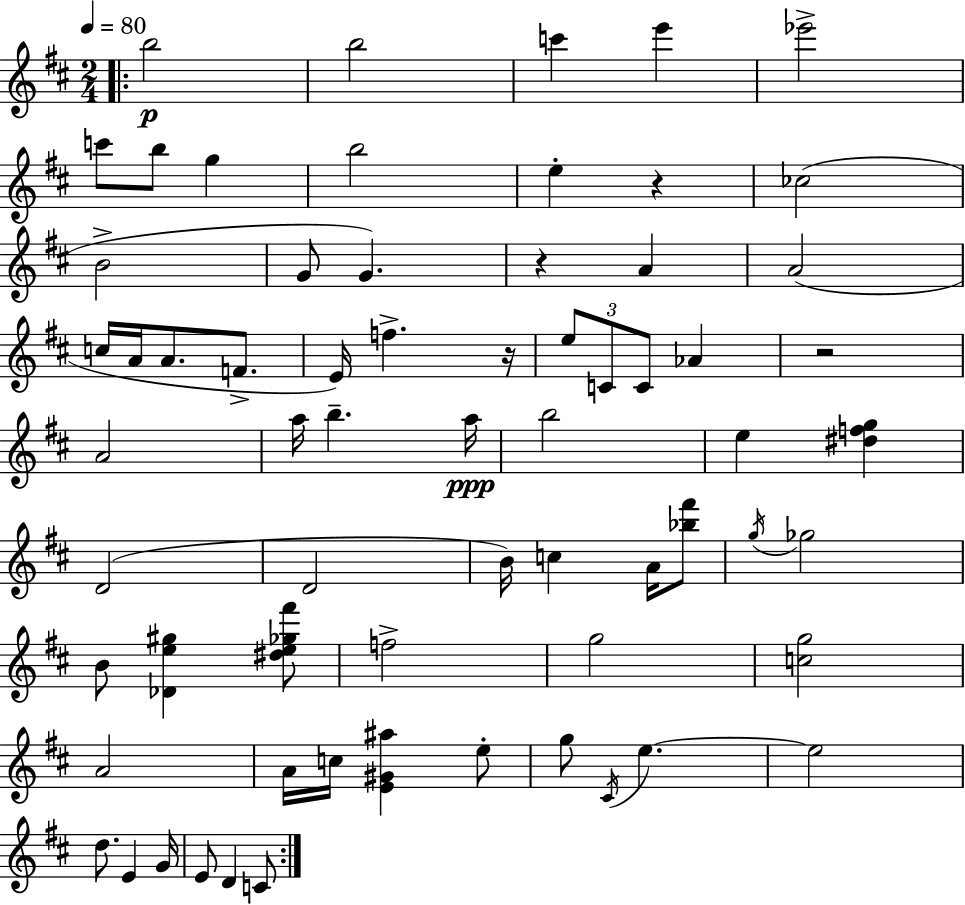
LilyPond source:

{
  \clef treble
  \numericTimeSignature
  \time 2/4
  \key d \major
  \tempo 4 = 80
  \repeat volta 2 { \bar ".|:" b''2\p | b''2 | c'''4 e'''4 | ees'''2-> | \break c'''8 b''8 g''4 | b''2 | e''4-. r4 | ces''2( | \break b'2-> | g'8 g'4.) | r4 a'4 | a'2( | \break c''16 a'16 a'8. f'8.-> | e'16) f''4.-> r16 | \tuplet 3/2 { e''8 c'8 c'8 } aes'4 | r2 | \break a'2 | a''16 b''4.-- a''16\ppp | b''2 | e''4 <dis'' f'' g''>4 | \break d'2( | d'2 | b'16) c''4 a'16 <bes'' fis'''>8 | \acciaccatura { g''16 } ges''2 | \break b'8 <des' e'' gis''>4 <dis'' e'' ges'' fis'''>8 | f''2-> | g''2 | <c'' g''>2 | \break a'2 | a'16 c''16 <e' gis' ais''>4 e''8-. | g''8 \acciaccatura { cis'16 } e''4.~ | e''2 | \break d''8. e'4 g'16 | e'8 d'4 c'8 | }
}